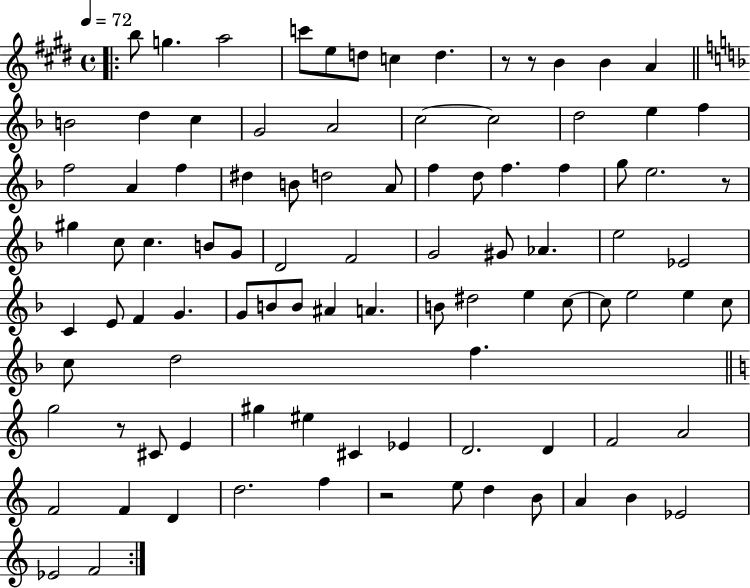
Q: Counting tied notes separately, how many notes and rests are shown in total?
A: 95